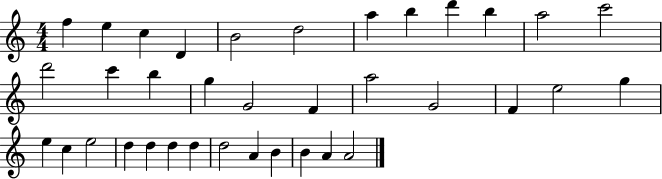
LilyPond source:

{
  \clef treble
  \numericTimeSignature
  \time 4/4
  \key c \major
  f''4 e''4 c''4 d'4 | b'2 d''2 | a''4 b''4 d'''4 b''4 | a''2 c'''2 | \break d'''2 c'''4 b''4 | g''4 g'2 f'4 | a''2 g'2 | f'4 e''2 g''4 | \break e''4 c''4 e''2 | d''4 d''4 d''4 d''4 | d''2 a'4 b'4 | b'4 a'4 a'2 | \break \bar "|."
}